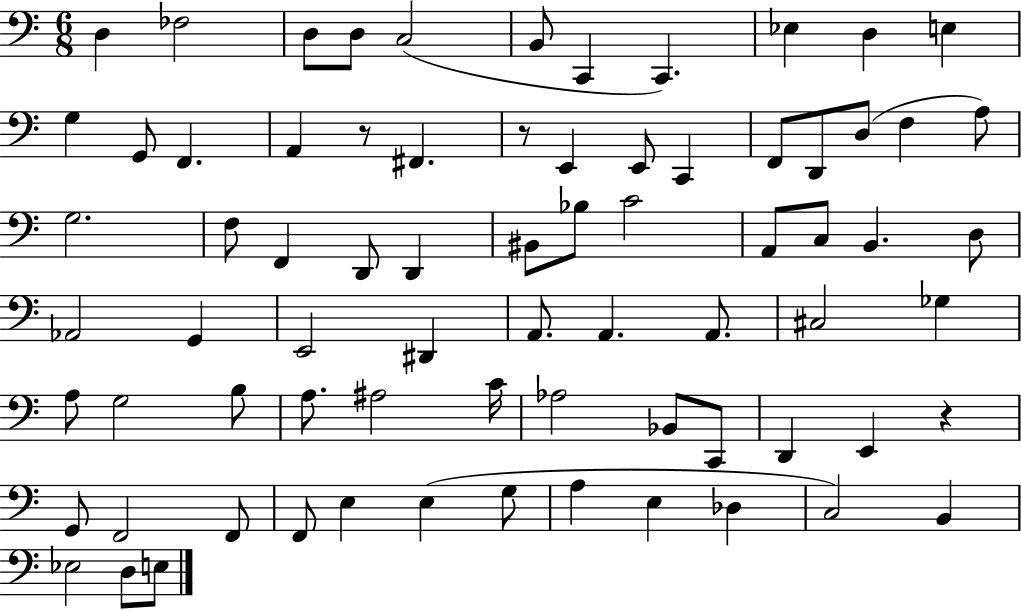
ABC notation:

X:1
T:
M:6/8
L:1/8
K:C clef=bass
D,2 _F,4 | D, D, (C,4 | B,, C,,2 C,,3) | _E,2 D,2 =E,2 |
G,2 G,, F,,3 | A,,2 z ^F,,3 | z E,,2 E,, C,,2 | F,, D,, (D, F,2 A,) |
G,6 | F, F,,2 D,, D,,2 | ^B,, _B, C4 | A,, C, B,,3 D, |
_A,,4 G,,2 | E,,4 ^D,,2 | A,,3/2 A,,3 A,,3/2 | ^C,4 _G,2 |
A, G,4 B, | A,3/2 ^A,4 C/2 | _A,4 _B,, C,, | D,,2 E,,2 z2 |
G,, F,,4 F,, | F,, E,2 (E,2 G, | A,2 E,2 _D,2 | C,4) B,,2 |
_E,4 D, =E, |]